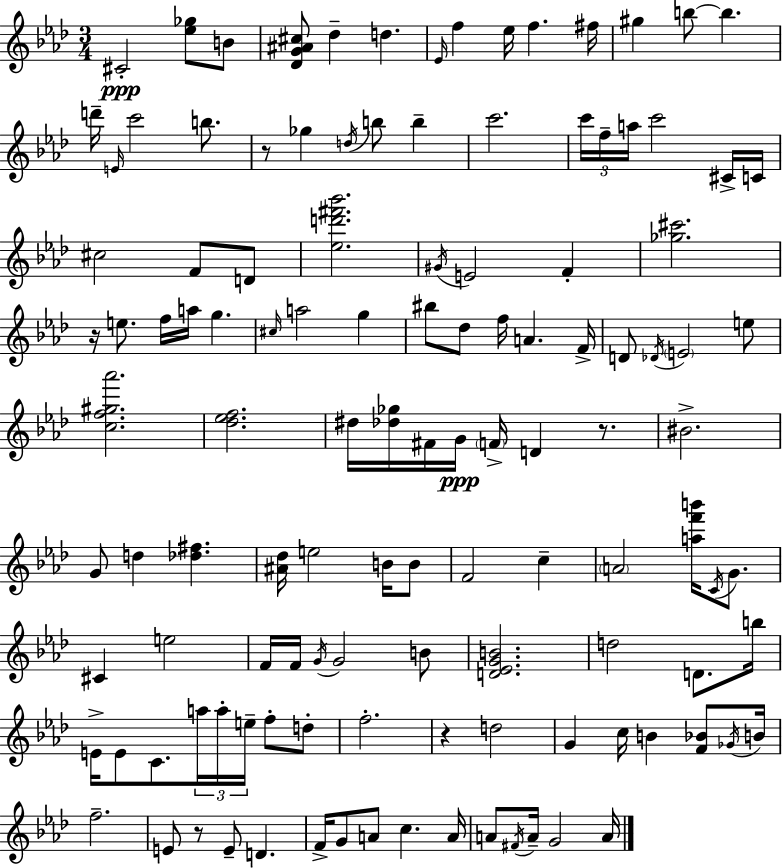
C#4/h [Eb5,Gb5]/e B4/e [Db4,G4,A#4,C#5]/e Db5/q D5/q. {Eb4/s} F5/q Eb5/s F5/q. F#5/s G#5/q B5/e B5/q. D6/s {E4/s} C6/h B5/e. R/e Gb5/q {D5/s} B5/e B5/q C6/h. 3(C6/s F5/s A5/s) C6/h C#4/s C4/s C#5/h F4/e D4/e [Eb5,D6,F#6,Bb6]/h. {G#4/s} E4/h F4/q [Gb5,C#6]/h. R/s E5/e. F5/s A5/s G5/q. {C#5/s} A5/h G5/q B#5/e Db5/e F5/s A4/q. F4/s D4/e {Db4/s} E4/h E5/e [C5,F5,G#5,Ab6]/h. [Db5,Eb5,F5]/h. D#5/s [Db5,Gb5]/s F#4/s G4/s F4/s D4/q R/e. B#4/h. G4/e D5/q [Db5,F#5]/q. [A#4,Db5]/s E5/h B4/s B4/e F4/h C5/q A4/h [A5,F6,B6]/s {C4/s} G4/e. C#4/q E5/h F4/s F4/s {G4/s} G4/h B4/e [D4,Eb4,G4,B4]/h. D5/h D4/e. B5/s E4/s E4/e C4/e. 3(A5/s A5/s E5/s) F5/e D5/e F5/h. R/q D5/h G4/q C5/s B4/q [F4,Bb4]/e {Gb4/s} B4/s F5/h. E4/e R/e E4/e D4/q. F4/s G4/e A4/e C5/q. A4/s A4/e {F#4/s} A4/s G4/h A4/s